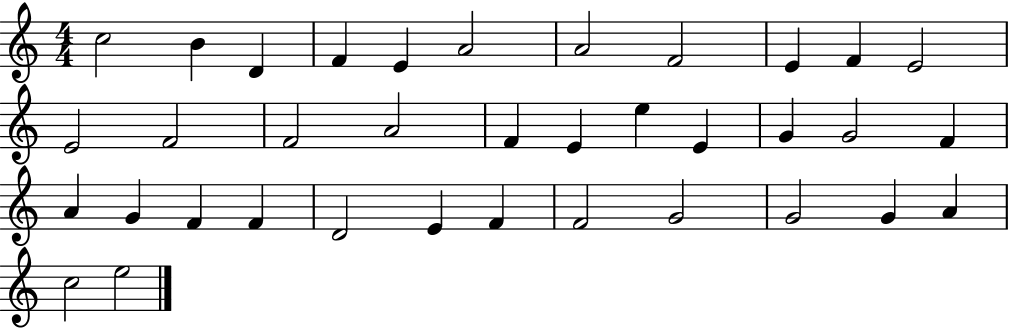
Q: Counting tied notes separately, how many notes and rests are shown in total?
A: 36